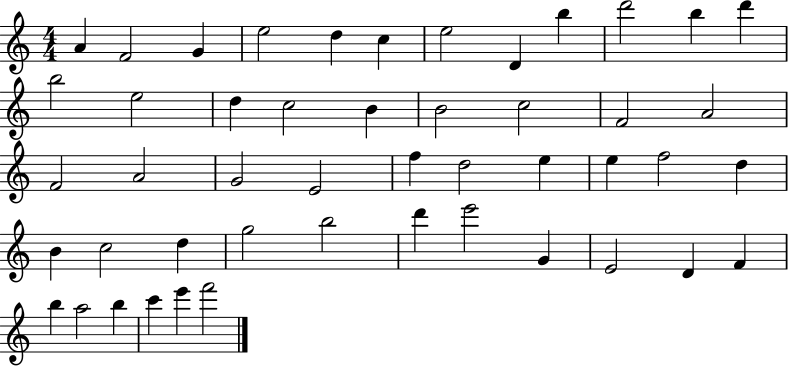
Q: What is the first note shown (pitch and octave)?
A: A4